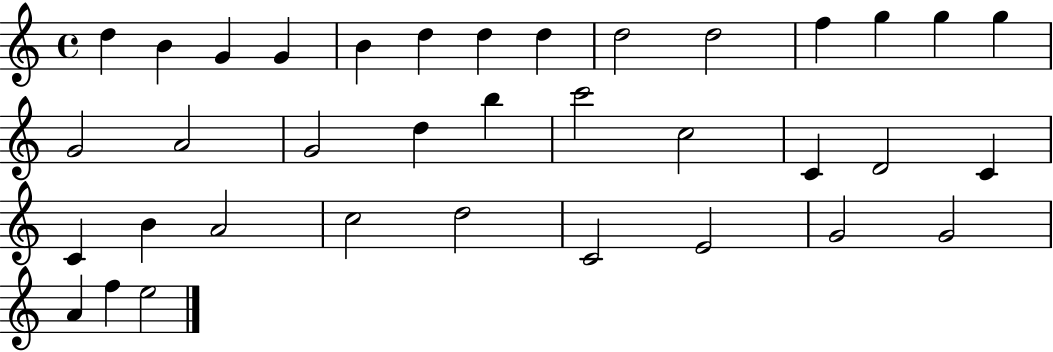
X:1
T:
M:C
L:1/8
K:C
d2 B2 G2 G2 | B2 d2 d2 d2 | d4 d4 | f2 g2 g2 g2 |
G4 A4 | G4 d2 b2 | c'4 c4 | C2 D4 C2 |
C2 B2 A4 | c4 d4 | C4 E4 | G4 G4 |
A2 f2 e4 |]